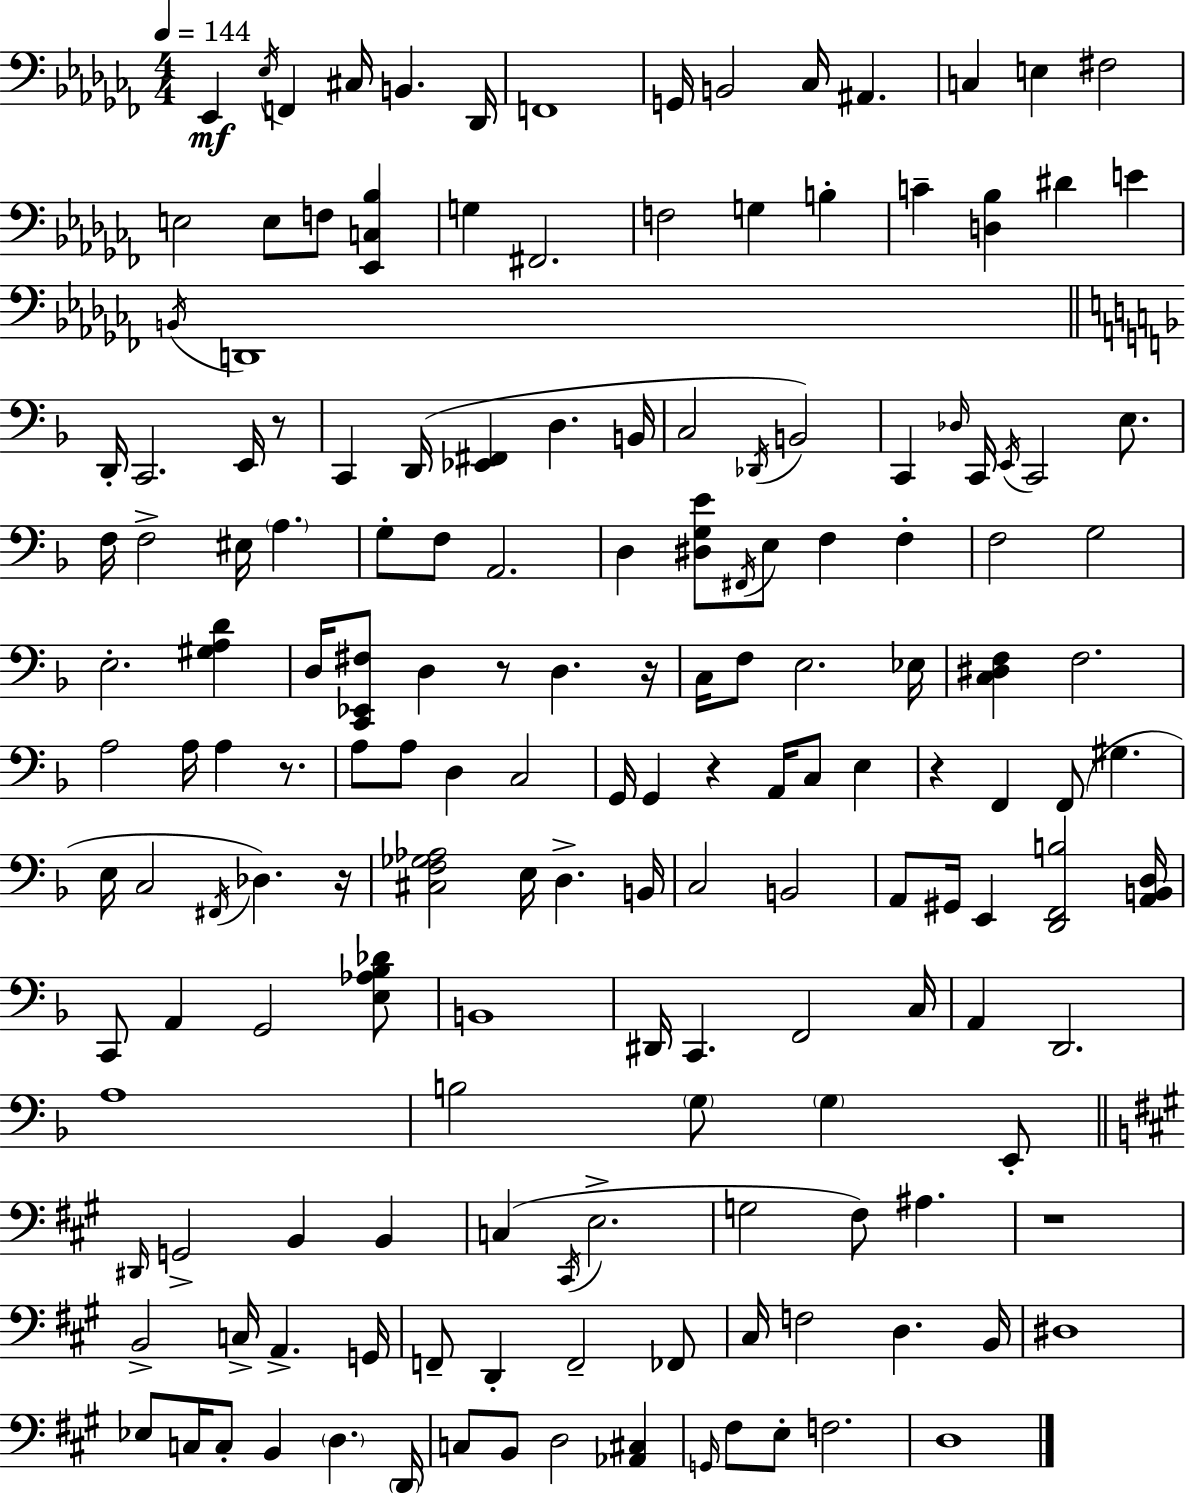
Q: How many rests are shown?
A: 8